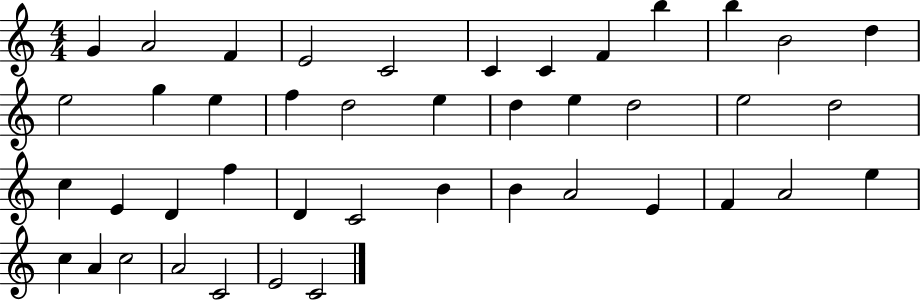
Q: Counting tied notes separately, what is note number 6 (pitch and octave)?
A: C4